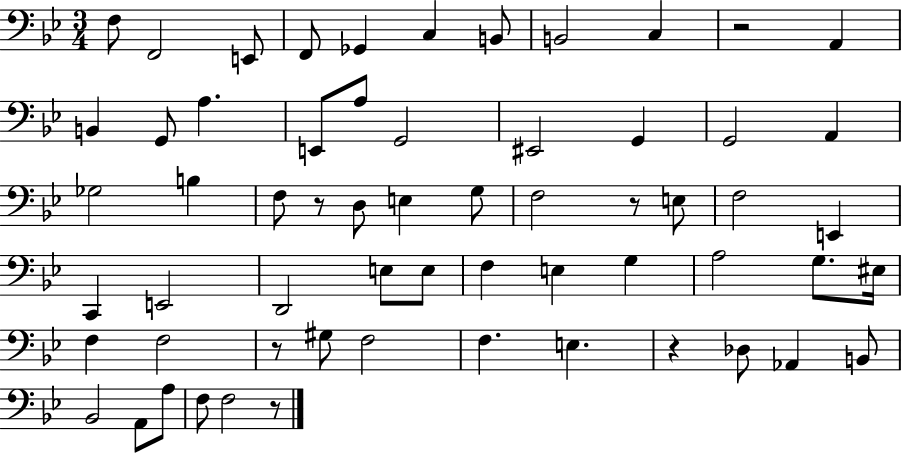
F3/e F2/h E2/e F2/e Gb2/q C3/q B2/e B2/h C3/q R/h A2/q B2/q G2/e A3/q. E2/e A3/e G2/h E#2/h G2/q G2/h A2/q Gb3/h B3/q F3/e R/e D3/e E3/q G3/e F3/h R/e E3/e F3/h E2/q C2/q E2/h D2/h E3/e E3/e F3/q E3/q G3/q A3/h G3/e. E#3/s F3/q F3/h R/e G#3/e F3/h F3/q. E3/q. R/q Db3/e Ab2/q B2/e Bb2/h A2/e A3/e F3/e F3/h R/e